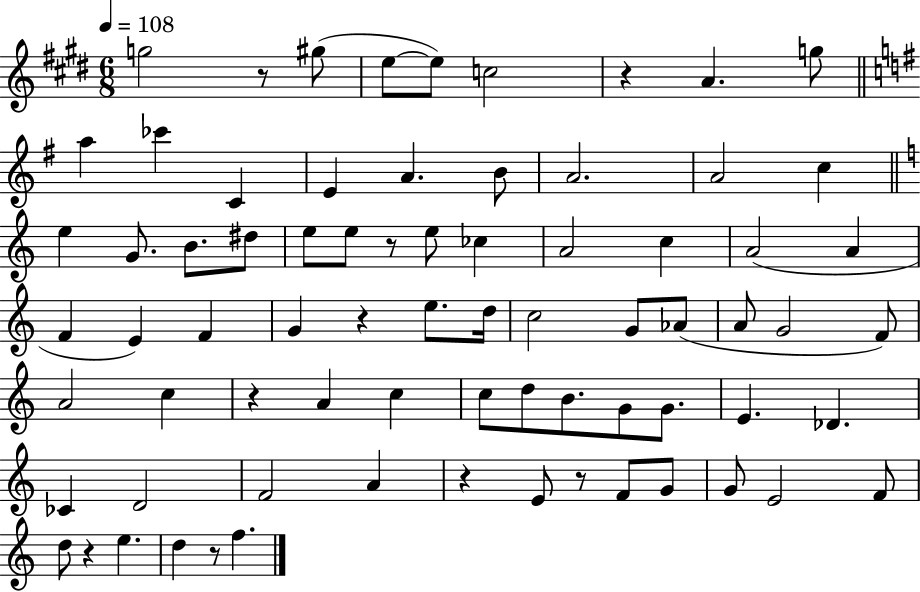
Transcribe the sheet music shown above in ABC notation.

X:1
T:
M:6/8
L:1/8
Q:1/4=108
K:E
=g4 z (^g | e- e) =c4 | z2 A3 =g ||
K:Em
a2 _c'2 =C2 | E2 A3 B | A6 | A4 c2 ||
K:C
e2 G3/2 B3/2 ^d | e e z e _c2 | A4 c2 | (A4 A2 |
F2 E2) F2 | G2 z2 e3/2 d/2 | c4 G (_A | A G4 F) |
A4 c2 | z2 A2 c2 | c d B3/2 G G3/2 | E3 _D3 |
_C2 D4 | F4 A2 | z2 E z F G | G E4 F |
d z2 e3 | d2 z f3 |]